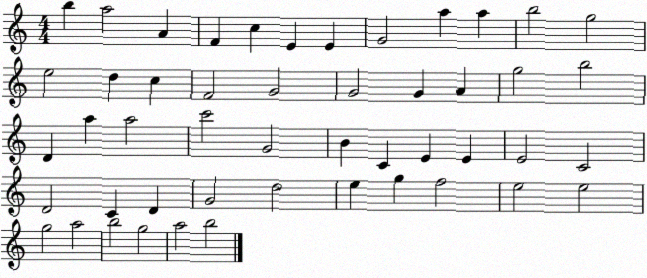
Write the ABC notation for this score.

X:1
T:
M:4/4
L:1/8
K:C
b2 a4 A2 | F2 c2 E2 E2 | G4 a2 a2 | b4 g4 |
e4 d2 c2 | F4 G4 | G4 G2 A2 | g4 b4 |
D2 a2 a4 | c'4 G4 | B2 C2 E2 E2 | E4 C4 |
D4 C2 D2 | G4 d4 | e2 g2 f4 | e4 e4 |
g4 a4 | b4 g4 | a4 b4 |]